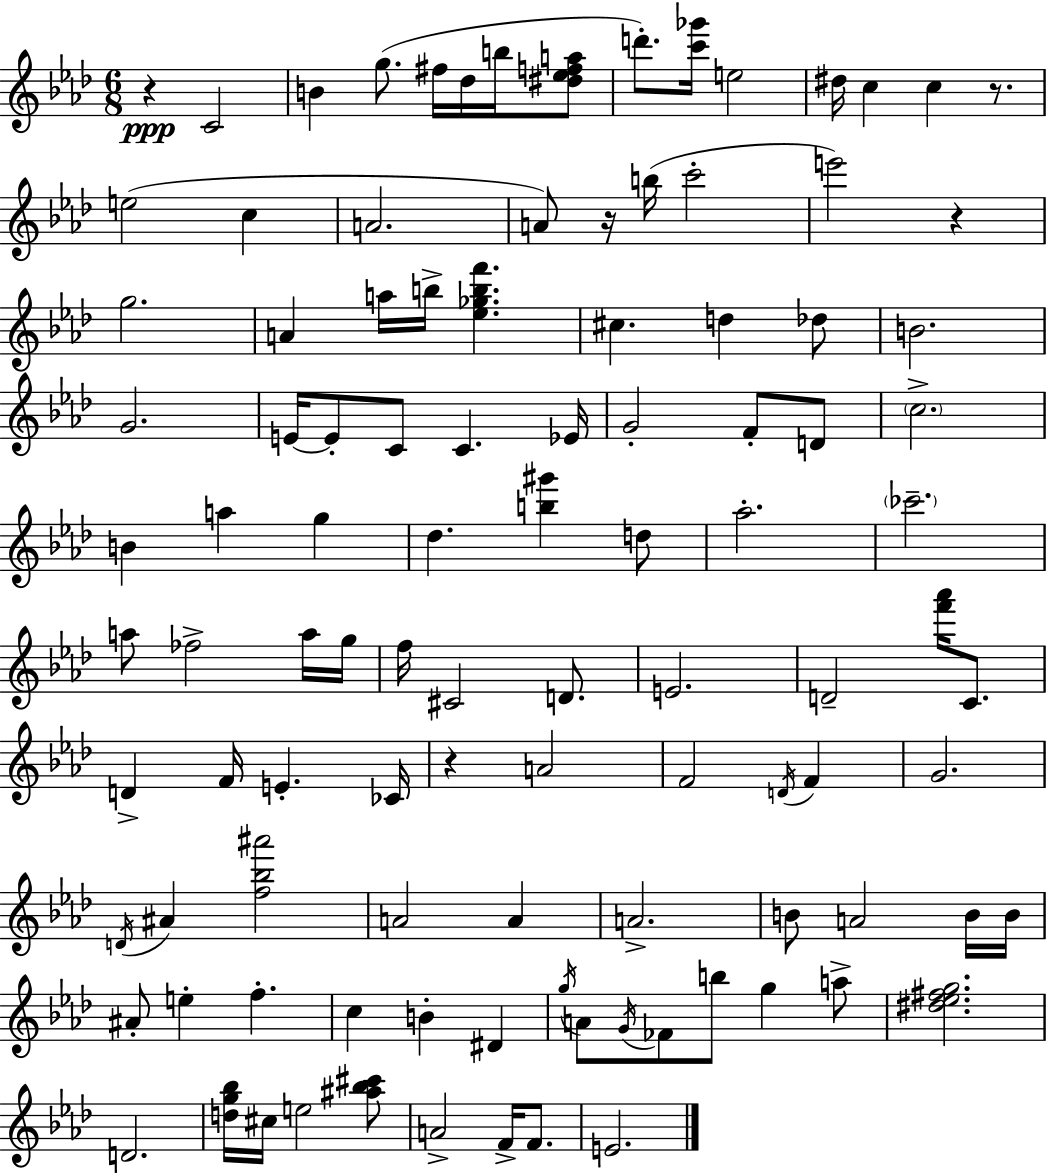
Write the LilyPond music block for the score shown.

{
  \clef treble
  \numericTimeSignature
  \time 6/8
  \key f \minor
  r4\ppp c'2 | b'4 g''8.( fis''16 des''16 b''16 <dis'' ees'' f'' a''>8 | d'''8.-.) <c''' ges'''>16 e''2 | dis''16 c''4 c''4 r8. | \break e''2( c''4 | a'2. | a'8) r16 b''16( c'''2-. | e'''2) r4 | \break g''2. | a'4 a''16 b''16-> <ees'' ges'' b'' f'''>4. | cis''4. d''4 des''8 | b'2. | \break g'2. | e'16~ e'8-. c'8 c'4. ees'16 | g'2-. f'8-. d'8 | \parenthesize c''2.-> | \break b'4 a''4 g''4 | des''4. <b'' gis'''>4 d''8 | aes''2.-. | \parenthesize ces'''2.-- | \break a''8 fes''2-> a''16 g''16 | f''16 cis'2 d'8. | e'2. | d'2-- <f''' aes'''>16 c'8. | \break d'4-> f'16 e'4.-. ces'16 | r4 a'2 | f'2 \acciaccatura { d'16 } f'4 | g'2. | \break \acciaccatura { d'16 } ais'4 <f'' bes'' ais'''>2 | a'2 a'4 | a'2.-> | b'8 a'2 b'16 b'16 | \break ais'8-. e''4-. f''4.-. | c''4 b'4-. dis'4 | \acciaccatura { g''16 } a'8 \acciaccatura { g'16 } fes'8 b''8 g''4 a''8-> | <dis'' ees'' fis'' g''>2. | \break d'2. | <d'' g'' bes''>16 cis''16 e''2 <ais'' bes'' cis'''>8 | a'2-> f'16-> f'8. | e'2. | \break \bar "|."
}